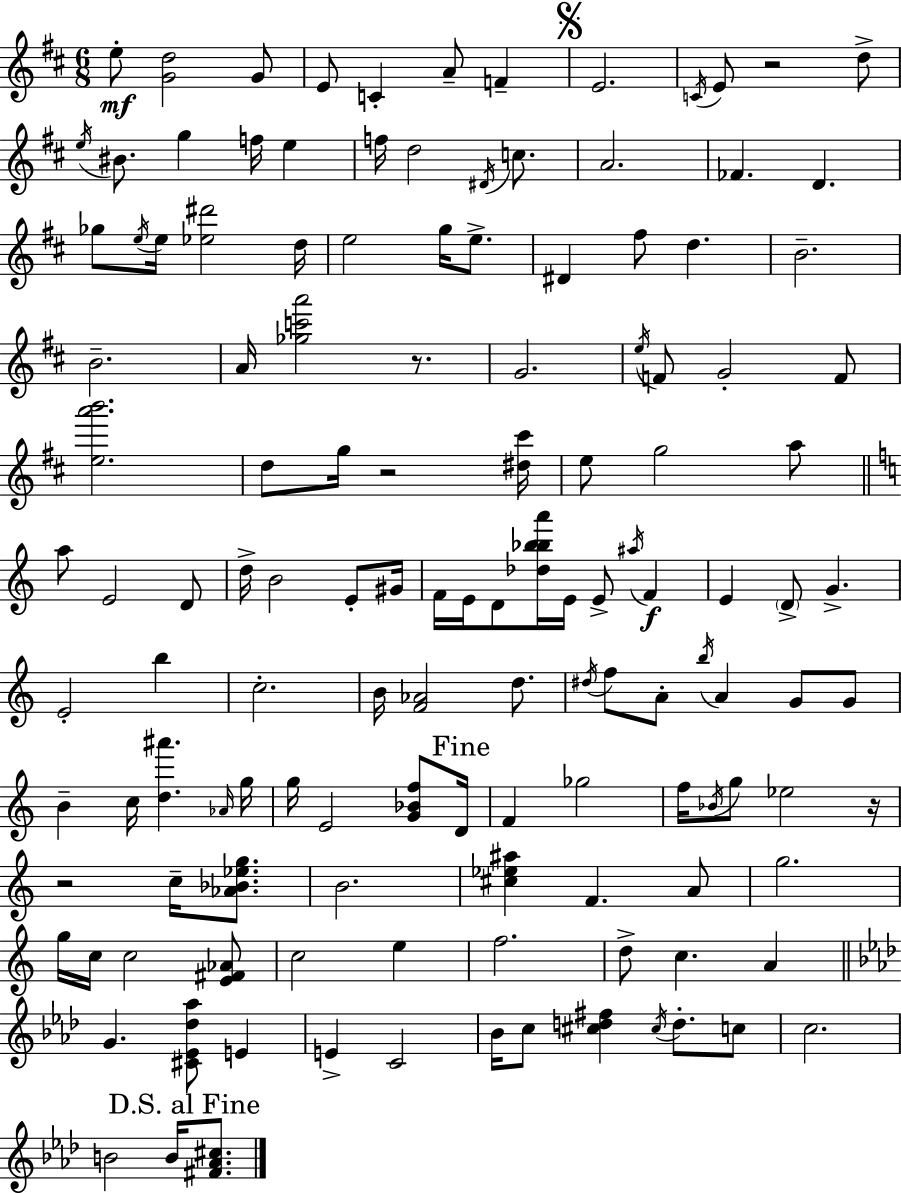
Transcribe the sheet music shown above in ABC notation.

X:1
T:
M:6/8
L:1/8
K:D
!mf!.e [Gd]4 G | E .=C2 !tenuto!A !tenuto!=F2 !segno!| E6 | {/=C/2} E z4 !accent!d |
{/e/2} ^B3/2 g2 =f/2 e2 | =f/2 d4 {/^D/2} =c3/2 | A6 | _F3 D3 |
_g {/e/2} e/2 [_e^d']4 =d/2 | e4 g/2 !accent!e3/2 | ^D2 f =d3 | !tenuto!B6 |
!tenuto!B6 | A/2 [_g=c'a']4 z3/2 | G6 | {/e/2} =F .G4 =F |
[ea'b']6 | d g/2 z4 [^dc']/2 | e g4 a ||
K:C
a E4 D | !accent!d/2 B4 .E ^G/2 | F/2 E/2 D [_d_b_ba']/2 E/2 !accent!E {/^a/2} !f!F2 | E2 !accent!D !accent!G3 |
.E4 b2 | .c6 | B/2 [F_A]4 d3/2 | {/^d/2} f .A {/b/2} A2 G G |
!tenuto!B2 c/2 [d^a']3 {_A/2} g/2 | g/2 E4 [G_Bf] D/2 "^Fine"| F2 _g4 | f/2 {/_B/2} g _e4 z/2 |
z4 !tenuto!c/2 [_A_B_eg]3/2 | B6 | [^c_e^a]2 F3 =A | g6 |
g/2 c/2 c4 [E^F_A] | c4 e2 | f6 | !accent!d c3 A2 ||
K:Fm
G3 [^CEda] =E2 | !accent!=E2 C4 | B/2 c [^c=d^f]2 {/^c/2} .=d3/2 =c | c6 |
=B4 =B/2 [^FA^c]3/2 "^D.S. al Fine"|]